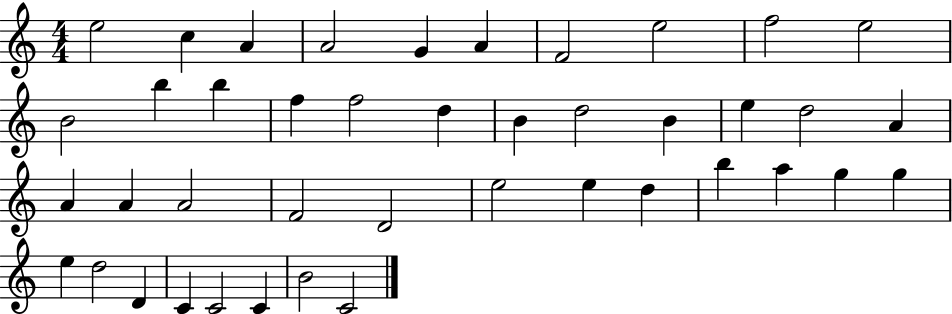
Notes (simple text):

E5/h C5/q A4/q A4/h G4/q A4/q F4/h E5/h F5/h E5/h B4/h B5/q B5/q F5/q F5/h D5/q B4/q D5/h B4/q E5/q D5/h A4/q A4/q A4/q A4/h F4/h D4/h E5/h E5/q D5/q B5/q A5/q G5/q G5/q E5/q D5/h D4/q C4/q C4/h C4/q B4/h C4/h